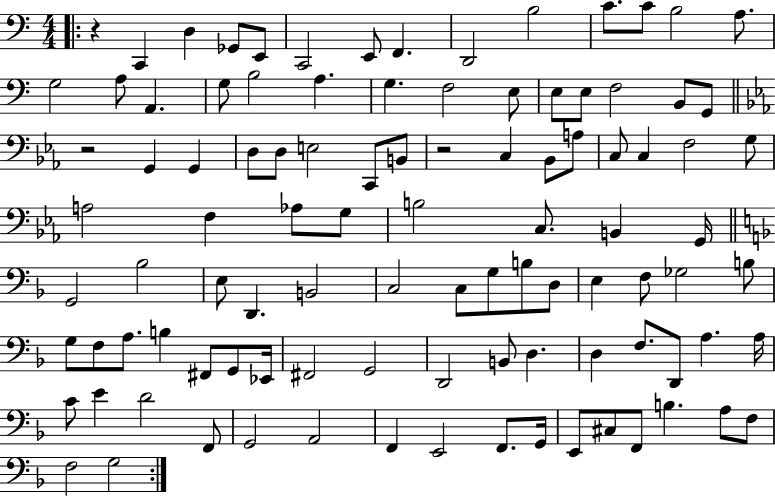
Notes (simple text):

R/q C2/q D3/q Gb2/e E2/e C2/h E2/e F2/q. D2/h B3/h C4/e. C4/e B3/h A3/e. G3/h A3/e A2/q. G3/e B3/h A3/q. G3/q. F3/h E3/e E3/e E3/e F3/h B2/e G2/e R/h G2/q G2/q D3/e D3/e E3/h C2/e B2/e R/h C3/q Bb2/e A3/e C3/e C3/q F3/h G3/e A3/h F3/q Ab3/e G3/e B3/h C3/e. B2/q G2/s G2/h Bb3/h E3/e D2/q. B2/h C3/h C3/e G3/e B3/e D3/e E3/q F3/e Gb3/h B3/e G3/e F3/e A3/e. B3/q F#2/e G2/e Eb2/s F#2/h G2/h D2/h B2/e D3/q. D3/q F3/e. D2/e A3/q. A3/s C4/e E4/q D4/h F2/e G2/h A2/h F2/q E2/h F2/e. G2/s E2/e C#3/e F2/e B3/q. A3/e F3/e F3/h G3/h